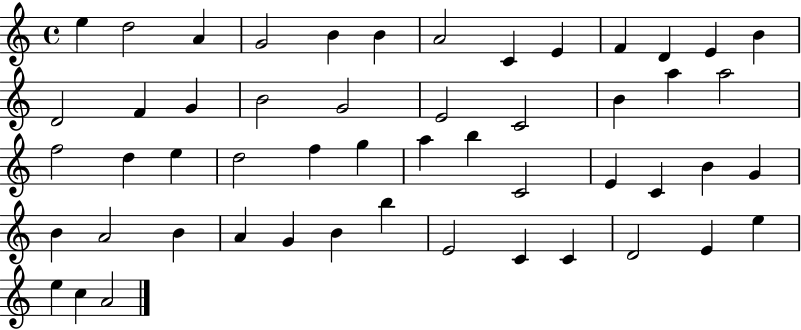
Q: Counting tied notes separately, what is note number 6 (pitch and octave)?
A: B4